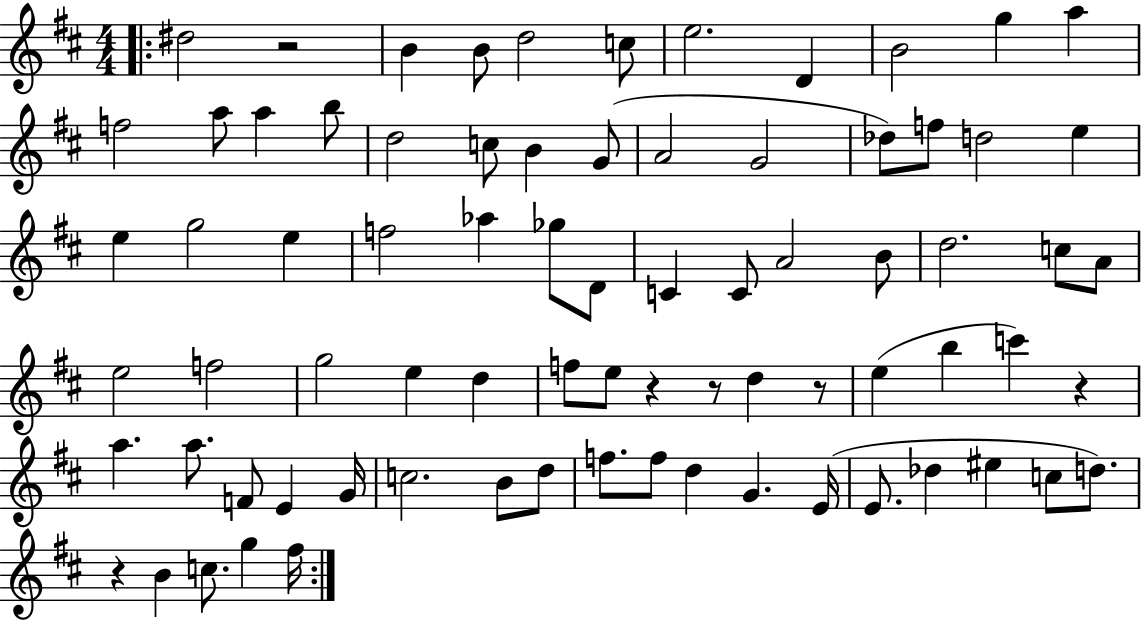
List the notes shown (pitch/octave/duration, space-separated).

D#5/h R/h B4/q B4/e D5/h C5/e E5/h. D4/q B4/h G5/q A5/q F5/h A5/e A5/q B5/e D5/h C5/e B4/q G4/e A4/h G4/h Db5/e F5/e D5/h E5/q E5/q G5/h E5/q F5/h Ab5/q Gb5/e D4/e C4/q C4/e A4/h B4/e D5/h. C5/e A4/e E5/h F5/h G5/h E5/q D5/q F5/e E5/e R/q R/e D5/q R/e E5/q B5/q C6/q R/q A5/q. A5/e. F4/e E4/q G4/s C5/h. B4/e D5/e F5/e. F5/e D5/q G4/q. E4/s E4/e. Db5/q E#5/q C5/e D5/e. R/q B4/q C5/e. G5/q F#5/s